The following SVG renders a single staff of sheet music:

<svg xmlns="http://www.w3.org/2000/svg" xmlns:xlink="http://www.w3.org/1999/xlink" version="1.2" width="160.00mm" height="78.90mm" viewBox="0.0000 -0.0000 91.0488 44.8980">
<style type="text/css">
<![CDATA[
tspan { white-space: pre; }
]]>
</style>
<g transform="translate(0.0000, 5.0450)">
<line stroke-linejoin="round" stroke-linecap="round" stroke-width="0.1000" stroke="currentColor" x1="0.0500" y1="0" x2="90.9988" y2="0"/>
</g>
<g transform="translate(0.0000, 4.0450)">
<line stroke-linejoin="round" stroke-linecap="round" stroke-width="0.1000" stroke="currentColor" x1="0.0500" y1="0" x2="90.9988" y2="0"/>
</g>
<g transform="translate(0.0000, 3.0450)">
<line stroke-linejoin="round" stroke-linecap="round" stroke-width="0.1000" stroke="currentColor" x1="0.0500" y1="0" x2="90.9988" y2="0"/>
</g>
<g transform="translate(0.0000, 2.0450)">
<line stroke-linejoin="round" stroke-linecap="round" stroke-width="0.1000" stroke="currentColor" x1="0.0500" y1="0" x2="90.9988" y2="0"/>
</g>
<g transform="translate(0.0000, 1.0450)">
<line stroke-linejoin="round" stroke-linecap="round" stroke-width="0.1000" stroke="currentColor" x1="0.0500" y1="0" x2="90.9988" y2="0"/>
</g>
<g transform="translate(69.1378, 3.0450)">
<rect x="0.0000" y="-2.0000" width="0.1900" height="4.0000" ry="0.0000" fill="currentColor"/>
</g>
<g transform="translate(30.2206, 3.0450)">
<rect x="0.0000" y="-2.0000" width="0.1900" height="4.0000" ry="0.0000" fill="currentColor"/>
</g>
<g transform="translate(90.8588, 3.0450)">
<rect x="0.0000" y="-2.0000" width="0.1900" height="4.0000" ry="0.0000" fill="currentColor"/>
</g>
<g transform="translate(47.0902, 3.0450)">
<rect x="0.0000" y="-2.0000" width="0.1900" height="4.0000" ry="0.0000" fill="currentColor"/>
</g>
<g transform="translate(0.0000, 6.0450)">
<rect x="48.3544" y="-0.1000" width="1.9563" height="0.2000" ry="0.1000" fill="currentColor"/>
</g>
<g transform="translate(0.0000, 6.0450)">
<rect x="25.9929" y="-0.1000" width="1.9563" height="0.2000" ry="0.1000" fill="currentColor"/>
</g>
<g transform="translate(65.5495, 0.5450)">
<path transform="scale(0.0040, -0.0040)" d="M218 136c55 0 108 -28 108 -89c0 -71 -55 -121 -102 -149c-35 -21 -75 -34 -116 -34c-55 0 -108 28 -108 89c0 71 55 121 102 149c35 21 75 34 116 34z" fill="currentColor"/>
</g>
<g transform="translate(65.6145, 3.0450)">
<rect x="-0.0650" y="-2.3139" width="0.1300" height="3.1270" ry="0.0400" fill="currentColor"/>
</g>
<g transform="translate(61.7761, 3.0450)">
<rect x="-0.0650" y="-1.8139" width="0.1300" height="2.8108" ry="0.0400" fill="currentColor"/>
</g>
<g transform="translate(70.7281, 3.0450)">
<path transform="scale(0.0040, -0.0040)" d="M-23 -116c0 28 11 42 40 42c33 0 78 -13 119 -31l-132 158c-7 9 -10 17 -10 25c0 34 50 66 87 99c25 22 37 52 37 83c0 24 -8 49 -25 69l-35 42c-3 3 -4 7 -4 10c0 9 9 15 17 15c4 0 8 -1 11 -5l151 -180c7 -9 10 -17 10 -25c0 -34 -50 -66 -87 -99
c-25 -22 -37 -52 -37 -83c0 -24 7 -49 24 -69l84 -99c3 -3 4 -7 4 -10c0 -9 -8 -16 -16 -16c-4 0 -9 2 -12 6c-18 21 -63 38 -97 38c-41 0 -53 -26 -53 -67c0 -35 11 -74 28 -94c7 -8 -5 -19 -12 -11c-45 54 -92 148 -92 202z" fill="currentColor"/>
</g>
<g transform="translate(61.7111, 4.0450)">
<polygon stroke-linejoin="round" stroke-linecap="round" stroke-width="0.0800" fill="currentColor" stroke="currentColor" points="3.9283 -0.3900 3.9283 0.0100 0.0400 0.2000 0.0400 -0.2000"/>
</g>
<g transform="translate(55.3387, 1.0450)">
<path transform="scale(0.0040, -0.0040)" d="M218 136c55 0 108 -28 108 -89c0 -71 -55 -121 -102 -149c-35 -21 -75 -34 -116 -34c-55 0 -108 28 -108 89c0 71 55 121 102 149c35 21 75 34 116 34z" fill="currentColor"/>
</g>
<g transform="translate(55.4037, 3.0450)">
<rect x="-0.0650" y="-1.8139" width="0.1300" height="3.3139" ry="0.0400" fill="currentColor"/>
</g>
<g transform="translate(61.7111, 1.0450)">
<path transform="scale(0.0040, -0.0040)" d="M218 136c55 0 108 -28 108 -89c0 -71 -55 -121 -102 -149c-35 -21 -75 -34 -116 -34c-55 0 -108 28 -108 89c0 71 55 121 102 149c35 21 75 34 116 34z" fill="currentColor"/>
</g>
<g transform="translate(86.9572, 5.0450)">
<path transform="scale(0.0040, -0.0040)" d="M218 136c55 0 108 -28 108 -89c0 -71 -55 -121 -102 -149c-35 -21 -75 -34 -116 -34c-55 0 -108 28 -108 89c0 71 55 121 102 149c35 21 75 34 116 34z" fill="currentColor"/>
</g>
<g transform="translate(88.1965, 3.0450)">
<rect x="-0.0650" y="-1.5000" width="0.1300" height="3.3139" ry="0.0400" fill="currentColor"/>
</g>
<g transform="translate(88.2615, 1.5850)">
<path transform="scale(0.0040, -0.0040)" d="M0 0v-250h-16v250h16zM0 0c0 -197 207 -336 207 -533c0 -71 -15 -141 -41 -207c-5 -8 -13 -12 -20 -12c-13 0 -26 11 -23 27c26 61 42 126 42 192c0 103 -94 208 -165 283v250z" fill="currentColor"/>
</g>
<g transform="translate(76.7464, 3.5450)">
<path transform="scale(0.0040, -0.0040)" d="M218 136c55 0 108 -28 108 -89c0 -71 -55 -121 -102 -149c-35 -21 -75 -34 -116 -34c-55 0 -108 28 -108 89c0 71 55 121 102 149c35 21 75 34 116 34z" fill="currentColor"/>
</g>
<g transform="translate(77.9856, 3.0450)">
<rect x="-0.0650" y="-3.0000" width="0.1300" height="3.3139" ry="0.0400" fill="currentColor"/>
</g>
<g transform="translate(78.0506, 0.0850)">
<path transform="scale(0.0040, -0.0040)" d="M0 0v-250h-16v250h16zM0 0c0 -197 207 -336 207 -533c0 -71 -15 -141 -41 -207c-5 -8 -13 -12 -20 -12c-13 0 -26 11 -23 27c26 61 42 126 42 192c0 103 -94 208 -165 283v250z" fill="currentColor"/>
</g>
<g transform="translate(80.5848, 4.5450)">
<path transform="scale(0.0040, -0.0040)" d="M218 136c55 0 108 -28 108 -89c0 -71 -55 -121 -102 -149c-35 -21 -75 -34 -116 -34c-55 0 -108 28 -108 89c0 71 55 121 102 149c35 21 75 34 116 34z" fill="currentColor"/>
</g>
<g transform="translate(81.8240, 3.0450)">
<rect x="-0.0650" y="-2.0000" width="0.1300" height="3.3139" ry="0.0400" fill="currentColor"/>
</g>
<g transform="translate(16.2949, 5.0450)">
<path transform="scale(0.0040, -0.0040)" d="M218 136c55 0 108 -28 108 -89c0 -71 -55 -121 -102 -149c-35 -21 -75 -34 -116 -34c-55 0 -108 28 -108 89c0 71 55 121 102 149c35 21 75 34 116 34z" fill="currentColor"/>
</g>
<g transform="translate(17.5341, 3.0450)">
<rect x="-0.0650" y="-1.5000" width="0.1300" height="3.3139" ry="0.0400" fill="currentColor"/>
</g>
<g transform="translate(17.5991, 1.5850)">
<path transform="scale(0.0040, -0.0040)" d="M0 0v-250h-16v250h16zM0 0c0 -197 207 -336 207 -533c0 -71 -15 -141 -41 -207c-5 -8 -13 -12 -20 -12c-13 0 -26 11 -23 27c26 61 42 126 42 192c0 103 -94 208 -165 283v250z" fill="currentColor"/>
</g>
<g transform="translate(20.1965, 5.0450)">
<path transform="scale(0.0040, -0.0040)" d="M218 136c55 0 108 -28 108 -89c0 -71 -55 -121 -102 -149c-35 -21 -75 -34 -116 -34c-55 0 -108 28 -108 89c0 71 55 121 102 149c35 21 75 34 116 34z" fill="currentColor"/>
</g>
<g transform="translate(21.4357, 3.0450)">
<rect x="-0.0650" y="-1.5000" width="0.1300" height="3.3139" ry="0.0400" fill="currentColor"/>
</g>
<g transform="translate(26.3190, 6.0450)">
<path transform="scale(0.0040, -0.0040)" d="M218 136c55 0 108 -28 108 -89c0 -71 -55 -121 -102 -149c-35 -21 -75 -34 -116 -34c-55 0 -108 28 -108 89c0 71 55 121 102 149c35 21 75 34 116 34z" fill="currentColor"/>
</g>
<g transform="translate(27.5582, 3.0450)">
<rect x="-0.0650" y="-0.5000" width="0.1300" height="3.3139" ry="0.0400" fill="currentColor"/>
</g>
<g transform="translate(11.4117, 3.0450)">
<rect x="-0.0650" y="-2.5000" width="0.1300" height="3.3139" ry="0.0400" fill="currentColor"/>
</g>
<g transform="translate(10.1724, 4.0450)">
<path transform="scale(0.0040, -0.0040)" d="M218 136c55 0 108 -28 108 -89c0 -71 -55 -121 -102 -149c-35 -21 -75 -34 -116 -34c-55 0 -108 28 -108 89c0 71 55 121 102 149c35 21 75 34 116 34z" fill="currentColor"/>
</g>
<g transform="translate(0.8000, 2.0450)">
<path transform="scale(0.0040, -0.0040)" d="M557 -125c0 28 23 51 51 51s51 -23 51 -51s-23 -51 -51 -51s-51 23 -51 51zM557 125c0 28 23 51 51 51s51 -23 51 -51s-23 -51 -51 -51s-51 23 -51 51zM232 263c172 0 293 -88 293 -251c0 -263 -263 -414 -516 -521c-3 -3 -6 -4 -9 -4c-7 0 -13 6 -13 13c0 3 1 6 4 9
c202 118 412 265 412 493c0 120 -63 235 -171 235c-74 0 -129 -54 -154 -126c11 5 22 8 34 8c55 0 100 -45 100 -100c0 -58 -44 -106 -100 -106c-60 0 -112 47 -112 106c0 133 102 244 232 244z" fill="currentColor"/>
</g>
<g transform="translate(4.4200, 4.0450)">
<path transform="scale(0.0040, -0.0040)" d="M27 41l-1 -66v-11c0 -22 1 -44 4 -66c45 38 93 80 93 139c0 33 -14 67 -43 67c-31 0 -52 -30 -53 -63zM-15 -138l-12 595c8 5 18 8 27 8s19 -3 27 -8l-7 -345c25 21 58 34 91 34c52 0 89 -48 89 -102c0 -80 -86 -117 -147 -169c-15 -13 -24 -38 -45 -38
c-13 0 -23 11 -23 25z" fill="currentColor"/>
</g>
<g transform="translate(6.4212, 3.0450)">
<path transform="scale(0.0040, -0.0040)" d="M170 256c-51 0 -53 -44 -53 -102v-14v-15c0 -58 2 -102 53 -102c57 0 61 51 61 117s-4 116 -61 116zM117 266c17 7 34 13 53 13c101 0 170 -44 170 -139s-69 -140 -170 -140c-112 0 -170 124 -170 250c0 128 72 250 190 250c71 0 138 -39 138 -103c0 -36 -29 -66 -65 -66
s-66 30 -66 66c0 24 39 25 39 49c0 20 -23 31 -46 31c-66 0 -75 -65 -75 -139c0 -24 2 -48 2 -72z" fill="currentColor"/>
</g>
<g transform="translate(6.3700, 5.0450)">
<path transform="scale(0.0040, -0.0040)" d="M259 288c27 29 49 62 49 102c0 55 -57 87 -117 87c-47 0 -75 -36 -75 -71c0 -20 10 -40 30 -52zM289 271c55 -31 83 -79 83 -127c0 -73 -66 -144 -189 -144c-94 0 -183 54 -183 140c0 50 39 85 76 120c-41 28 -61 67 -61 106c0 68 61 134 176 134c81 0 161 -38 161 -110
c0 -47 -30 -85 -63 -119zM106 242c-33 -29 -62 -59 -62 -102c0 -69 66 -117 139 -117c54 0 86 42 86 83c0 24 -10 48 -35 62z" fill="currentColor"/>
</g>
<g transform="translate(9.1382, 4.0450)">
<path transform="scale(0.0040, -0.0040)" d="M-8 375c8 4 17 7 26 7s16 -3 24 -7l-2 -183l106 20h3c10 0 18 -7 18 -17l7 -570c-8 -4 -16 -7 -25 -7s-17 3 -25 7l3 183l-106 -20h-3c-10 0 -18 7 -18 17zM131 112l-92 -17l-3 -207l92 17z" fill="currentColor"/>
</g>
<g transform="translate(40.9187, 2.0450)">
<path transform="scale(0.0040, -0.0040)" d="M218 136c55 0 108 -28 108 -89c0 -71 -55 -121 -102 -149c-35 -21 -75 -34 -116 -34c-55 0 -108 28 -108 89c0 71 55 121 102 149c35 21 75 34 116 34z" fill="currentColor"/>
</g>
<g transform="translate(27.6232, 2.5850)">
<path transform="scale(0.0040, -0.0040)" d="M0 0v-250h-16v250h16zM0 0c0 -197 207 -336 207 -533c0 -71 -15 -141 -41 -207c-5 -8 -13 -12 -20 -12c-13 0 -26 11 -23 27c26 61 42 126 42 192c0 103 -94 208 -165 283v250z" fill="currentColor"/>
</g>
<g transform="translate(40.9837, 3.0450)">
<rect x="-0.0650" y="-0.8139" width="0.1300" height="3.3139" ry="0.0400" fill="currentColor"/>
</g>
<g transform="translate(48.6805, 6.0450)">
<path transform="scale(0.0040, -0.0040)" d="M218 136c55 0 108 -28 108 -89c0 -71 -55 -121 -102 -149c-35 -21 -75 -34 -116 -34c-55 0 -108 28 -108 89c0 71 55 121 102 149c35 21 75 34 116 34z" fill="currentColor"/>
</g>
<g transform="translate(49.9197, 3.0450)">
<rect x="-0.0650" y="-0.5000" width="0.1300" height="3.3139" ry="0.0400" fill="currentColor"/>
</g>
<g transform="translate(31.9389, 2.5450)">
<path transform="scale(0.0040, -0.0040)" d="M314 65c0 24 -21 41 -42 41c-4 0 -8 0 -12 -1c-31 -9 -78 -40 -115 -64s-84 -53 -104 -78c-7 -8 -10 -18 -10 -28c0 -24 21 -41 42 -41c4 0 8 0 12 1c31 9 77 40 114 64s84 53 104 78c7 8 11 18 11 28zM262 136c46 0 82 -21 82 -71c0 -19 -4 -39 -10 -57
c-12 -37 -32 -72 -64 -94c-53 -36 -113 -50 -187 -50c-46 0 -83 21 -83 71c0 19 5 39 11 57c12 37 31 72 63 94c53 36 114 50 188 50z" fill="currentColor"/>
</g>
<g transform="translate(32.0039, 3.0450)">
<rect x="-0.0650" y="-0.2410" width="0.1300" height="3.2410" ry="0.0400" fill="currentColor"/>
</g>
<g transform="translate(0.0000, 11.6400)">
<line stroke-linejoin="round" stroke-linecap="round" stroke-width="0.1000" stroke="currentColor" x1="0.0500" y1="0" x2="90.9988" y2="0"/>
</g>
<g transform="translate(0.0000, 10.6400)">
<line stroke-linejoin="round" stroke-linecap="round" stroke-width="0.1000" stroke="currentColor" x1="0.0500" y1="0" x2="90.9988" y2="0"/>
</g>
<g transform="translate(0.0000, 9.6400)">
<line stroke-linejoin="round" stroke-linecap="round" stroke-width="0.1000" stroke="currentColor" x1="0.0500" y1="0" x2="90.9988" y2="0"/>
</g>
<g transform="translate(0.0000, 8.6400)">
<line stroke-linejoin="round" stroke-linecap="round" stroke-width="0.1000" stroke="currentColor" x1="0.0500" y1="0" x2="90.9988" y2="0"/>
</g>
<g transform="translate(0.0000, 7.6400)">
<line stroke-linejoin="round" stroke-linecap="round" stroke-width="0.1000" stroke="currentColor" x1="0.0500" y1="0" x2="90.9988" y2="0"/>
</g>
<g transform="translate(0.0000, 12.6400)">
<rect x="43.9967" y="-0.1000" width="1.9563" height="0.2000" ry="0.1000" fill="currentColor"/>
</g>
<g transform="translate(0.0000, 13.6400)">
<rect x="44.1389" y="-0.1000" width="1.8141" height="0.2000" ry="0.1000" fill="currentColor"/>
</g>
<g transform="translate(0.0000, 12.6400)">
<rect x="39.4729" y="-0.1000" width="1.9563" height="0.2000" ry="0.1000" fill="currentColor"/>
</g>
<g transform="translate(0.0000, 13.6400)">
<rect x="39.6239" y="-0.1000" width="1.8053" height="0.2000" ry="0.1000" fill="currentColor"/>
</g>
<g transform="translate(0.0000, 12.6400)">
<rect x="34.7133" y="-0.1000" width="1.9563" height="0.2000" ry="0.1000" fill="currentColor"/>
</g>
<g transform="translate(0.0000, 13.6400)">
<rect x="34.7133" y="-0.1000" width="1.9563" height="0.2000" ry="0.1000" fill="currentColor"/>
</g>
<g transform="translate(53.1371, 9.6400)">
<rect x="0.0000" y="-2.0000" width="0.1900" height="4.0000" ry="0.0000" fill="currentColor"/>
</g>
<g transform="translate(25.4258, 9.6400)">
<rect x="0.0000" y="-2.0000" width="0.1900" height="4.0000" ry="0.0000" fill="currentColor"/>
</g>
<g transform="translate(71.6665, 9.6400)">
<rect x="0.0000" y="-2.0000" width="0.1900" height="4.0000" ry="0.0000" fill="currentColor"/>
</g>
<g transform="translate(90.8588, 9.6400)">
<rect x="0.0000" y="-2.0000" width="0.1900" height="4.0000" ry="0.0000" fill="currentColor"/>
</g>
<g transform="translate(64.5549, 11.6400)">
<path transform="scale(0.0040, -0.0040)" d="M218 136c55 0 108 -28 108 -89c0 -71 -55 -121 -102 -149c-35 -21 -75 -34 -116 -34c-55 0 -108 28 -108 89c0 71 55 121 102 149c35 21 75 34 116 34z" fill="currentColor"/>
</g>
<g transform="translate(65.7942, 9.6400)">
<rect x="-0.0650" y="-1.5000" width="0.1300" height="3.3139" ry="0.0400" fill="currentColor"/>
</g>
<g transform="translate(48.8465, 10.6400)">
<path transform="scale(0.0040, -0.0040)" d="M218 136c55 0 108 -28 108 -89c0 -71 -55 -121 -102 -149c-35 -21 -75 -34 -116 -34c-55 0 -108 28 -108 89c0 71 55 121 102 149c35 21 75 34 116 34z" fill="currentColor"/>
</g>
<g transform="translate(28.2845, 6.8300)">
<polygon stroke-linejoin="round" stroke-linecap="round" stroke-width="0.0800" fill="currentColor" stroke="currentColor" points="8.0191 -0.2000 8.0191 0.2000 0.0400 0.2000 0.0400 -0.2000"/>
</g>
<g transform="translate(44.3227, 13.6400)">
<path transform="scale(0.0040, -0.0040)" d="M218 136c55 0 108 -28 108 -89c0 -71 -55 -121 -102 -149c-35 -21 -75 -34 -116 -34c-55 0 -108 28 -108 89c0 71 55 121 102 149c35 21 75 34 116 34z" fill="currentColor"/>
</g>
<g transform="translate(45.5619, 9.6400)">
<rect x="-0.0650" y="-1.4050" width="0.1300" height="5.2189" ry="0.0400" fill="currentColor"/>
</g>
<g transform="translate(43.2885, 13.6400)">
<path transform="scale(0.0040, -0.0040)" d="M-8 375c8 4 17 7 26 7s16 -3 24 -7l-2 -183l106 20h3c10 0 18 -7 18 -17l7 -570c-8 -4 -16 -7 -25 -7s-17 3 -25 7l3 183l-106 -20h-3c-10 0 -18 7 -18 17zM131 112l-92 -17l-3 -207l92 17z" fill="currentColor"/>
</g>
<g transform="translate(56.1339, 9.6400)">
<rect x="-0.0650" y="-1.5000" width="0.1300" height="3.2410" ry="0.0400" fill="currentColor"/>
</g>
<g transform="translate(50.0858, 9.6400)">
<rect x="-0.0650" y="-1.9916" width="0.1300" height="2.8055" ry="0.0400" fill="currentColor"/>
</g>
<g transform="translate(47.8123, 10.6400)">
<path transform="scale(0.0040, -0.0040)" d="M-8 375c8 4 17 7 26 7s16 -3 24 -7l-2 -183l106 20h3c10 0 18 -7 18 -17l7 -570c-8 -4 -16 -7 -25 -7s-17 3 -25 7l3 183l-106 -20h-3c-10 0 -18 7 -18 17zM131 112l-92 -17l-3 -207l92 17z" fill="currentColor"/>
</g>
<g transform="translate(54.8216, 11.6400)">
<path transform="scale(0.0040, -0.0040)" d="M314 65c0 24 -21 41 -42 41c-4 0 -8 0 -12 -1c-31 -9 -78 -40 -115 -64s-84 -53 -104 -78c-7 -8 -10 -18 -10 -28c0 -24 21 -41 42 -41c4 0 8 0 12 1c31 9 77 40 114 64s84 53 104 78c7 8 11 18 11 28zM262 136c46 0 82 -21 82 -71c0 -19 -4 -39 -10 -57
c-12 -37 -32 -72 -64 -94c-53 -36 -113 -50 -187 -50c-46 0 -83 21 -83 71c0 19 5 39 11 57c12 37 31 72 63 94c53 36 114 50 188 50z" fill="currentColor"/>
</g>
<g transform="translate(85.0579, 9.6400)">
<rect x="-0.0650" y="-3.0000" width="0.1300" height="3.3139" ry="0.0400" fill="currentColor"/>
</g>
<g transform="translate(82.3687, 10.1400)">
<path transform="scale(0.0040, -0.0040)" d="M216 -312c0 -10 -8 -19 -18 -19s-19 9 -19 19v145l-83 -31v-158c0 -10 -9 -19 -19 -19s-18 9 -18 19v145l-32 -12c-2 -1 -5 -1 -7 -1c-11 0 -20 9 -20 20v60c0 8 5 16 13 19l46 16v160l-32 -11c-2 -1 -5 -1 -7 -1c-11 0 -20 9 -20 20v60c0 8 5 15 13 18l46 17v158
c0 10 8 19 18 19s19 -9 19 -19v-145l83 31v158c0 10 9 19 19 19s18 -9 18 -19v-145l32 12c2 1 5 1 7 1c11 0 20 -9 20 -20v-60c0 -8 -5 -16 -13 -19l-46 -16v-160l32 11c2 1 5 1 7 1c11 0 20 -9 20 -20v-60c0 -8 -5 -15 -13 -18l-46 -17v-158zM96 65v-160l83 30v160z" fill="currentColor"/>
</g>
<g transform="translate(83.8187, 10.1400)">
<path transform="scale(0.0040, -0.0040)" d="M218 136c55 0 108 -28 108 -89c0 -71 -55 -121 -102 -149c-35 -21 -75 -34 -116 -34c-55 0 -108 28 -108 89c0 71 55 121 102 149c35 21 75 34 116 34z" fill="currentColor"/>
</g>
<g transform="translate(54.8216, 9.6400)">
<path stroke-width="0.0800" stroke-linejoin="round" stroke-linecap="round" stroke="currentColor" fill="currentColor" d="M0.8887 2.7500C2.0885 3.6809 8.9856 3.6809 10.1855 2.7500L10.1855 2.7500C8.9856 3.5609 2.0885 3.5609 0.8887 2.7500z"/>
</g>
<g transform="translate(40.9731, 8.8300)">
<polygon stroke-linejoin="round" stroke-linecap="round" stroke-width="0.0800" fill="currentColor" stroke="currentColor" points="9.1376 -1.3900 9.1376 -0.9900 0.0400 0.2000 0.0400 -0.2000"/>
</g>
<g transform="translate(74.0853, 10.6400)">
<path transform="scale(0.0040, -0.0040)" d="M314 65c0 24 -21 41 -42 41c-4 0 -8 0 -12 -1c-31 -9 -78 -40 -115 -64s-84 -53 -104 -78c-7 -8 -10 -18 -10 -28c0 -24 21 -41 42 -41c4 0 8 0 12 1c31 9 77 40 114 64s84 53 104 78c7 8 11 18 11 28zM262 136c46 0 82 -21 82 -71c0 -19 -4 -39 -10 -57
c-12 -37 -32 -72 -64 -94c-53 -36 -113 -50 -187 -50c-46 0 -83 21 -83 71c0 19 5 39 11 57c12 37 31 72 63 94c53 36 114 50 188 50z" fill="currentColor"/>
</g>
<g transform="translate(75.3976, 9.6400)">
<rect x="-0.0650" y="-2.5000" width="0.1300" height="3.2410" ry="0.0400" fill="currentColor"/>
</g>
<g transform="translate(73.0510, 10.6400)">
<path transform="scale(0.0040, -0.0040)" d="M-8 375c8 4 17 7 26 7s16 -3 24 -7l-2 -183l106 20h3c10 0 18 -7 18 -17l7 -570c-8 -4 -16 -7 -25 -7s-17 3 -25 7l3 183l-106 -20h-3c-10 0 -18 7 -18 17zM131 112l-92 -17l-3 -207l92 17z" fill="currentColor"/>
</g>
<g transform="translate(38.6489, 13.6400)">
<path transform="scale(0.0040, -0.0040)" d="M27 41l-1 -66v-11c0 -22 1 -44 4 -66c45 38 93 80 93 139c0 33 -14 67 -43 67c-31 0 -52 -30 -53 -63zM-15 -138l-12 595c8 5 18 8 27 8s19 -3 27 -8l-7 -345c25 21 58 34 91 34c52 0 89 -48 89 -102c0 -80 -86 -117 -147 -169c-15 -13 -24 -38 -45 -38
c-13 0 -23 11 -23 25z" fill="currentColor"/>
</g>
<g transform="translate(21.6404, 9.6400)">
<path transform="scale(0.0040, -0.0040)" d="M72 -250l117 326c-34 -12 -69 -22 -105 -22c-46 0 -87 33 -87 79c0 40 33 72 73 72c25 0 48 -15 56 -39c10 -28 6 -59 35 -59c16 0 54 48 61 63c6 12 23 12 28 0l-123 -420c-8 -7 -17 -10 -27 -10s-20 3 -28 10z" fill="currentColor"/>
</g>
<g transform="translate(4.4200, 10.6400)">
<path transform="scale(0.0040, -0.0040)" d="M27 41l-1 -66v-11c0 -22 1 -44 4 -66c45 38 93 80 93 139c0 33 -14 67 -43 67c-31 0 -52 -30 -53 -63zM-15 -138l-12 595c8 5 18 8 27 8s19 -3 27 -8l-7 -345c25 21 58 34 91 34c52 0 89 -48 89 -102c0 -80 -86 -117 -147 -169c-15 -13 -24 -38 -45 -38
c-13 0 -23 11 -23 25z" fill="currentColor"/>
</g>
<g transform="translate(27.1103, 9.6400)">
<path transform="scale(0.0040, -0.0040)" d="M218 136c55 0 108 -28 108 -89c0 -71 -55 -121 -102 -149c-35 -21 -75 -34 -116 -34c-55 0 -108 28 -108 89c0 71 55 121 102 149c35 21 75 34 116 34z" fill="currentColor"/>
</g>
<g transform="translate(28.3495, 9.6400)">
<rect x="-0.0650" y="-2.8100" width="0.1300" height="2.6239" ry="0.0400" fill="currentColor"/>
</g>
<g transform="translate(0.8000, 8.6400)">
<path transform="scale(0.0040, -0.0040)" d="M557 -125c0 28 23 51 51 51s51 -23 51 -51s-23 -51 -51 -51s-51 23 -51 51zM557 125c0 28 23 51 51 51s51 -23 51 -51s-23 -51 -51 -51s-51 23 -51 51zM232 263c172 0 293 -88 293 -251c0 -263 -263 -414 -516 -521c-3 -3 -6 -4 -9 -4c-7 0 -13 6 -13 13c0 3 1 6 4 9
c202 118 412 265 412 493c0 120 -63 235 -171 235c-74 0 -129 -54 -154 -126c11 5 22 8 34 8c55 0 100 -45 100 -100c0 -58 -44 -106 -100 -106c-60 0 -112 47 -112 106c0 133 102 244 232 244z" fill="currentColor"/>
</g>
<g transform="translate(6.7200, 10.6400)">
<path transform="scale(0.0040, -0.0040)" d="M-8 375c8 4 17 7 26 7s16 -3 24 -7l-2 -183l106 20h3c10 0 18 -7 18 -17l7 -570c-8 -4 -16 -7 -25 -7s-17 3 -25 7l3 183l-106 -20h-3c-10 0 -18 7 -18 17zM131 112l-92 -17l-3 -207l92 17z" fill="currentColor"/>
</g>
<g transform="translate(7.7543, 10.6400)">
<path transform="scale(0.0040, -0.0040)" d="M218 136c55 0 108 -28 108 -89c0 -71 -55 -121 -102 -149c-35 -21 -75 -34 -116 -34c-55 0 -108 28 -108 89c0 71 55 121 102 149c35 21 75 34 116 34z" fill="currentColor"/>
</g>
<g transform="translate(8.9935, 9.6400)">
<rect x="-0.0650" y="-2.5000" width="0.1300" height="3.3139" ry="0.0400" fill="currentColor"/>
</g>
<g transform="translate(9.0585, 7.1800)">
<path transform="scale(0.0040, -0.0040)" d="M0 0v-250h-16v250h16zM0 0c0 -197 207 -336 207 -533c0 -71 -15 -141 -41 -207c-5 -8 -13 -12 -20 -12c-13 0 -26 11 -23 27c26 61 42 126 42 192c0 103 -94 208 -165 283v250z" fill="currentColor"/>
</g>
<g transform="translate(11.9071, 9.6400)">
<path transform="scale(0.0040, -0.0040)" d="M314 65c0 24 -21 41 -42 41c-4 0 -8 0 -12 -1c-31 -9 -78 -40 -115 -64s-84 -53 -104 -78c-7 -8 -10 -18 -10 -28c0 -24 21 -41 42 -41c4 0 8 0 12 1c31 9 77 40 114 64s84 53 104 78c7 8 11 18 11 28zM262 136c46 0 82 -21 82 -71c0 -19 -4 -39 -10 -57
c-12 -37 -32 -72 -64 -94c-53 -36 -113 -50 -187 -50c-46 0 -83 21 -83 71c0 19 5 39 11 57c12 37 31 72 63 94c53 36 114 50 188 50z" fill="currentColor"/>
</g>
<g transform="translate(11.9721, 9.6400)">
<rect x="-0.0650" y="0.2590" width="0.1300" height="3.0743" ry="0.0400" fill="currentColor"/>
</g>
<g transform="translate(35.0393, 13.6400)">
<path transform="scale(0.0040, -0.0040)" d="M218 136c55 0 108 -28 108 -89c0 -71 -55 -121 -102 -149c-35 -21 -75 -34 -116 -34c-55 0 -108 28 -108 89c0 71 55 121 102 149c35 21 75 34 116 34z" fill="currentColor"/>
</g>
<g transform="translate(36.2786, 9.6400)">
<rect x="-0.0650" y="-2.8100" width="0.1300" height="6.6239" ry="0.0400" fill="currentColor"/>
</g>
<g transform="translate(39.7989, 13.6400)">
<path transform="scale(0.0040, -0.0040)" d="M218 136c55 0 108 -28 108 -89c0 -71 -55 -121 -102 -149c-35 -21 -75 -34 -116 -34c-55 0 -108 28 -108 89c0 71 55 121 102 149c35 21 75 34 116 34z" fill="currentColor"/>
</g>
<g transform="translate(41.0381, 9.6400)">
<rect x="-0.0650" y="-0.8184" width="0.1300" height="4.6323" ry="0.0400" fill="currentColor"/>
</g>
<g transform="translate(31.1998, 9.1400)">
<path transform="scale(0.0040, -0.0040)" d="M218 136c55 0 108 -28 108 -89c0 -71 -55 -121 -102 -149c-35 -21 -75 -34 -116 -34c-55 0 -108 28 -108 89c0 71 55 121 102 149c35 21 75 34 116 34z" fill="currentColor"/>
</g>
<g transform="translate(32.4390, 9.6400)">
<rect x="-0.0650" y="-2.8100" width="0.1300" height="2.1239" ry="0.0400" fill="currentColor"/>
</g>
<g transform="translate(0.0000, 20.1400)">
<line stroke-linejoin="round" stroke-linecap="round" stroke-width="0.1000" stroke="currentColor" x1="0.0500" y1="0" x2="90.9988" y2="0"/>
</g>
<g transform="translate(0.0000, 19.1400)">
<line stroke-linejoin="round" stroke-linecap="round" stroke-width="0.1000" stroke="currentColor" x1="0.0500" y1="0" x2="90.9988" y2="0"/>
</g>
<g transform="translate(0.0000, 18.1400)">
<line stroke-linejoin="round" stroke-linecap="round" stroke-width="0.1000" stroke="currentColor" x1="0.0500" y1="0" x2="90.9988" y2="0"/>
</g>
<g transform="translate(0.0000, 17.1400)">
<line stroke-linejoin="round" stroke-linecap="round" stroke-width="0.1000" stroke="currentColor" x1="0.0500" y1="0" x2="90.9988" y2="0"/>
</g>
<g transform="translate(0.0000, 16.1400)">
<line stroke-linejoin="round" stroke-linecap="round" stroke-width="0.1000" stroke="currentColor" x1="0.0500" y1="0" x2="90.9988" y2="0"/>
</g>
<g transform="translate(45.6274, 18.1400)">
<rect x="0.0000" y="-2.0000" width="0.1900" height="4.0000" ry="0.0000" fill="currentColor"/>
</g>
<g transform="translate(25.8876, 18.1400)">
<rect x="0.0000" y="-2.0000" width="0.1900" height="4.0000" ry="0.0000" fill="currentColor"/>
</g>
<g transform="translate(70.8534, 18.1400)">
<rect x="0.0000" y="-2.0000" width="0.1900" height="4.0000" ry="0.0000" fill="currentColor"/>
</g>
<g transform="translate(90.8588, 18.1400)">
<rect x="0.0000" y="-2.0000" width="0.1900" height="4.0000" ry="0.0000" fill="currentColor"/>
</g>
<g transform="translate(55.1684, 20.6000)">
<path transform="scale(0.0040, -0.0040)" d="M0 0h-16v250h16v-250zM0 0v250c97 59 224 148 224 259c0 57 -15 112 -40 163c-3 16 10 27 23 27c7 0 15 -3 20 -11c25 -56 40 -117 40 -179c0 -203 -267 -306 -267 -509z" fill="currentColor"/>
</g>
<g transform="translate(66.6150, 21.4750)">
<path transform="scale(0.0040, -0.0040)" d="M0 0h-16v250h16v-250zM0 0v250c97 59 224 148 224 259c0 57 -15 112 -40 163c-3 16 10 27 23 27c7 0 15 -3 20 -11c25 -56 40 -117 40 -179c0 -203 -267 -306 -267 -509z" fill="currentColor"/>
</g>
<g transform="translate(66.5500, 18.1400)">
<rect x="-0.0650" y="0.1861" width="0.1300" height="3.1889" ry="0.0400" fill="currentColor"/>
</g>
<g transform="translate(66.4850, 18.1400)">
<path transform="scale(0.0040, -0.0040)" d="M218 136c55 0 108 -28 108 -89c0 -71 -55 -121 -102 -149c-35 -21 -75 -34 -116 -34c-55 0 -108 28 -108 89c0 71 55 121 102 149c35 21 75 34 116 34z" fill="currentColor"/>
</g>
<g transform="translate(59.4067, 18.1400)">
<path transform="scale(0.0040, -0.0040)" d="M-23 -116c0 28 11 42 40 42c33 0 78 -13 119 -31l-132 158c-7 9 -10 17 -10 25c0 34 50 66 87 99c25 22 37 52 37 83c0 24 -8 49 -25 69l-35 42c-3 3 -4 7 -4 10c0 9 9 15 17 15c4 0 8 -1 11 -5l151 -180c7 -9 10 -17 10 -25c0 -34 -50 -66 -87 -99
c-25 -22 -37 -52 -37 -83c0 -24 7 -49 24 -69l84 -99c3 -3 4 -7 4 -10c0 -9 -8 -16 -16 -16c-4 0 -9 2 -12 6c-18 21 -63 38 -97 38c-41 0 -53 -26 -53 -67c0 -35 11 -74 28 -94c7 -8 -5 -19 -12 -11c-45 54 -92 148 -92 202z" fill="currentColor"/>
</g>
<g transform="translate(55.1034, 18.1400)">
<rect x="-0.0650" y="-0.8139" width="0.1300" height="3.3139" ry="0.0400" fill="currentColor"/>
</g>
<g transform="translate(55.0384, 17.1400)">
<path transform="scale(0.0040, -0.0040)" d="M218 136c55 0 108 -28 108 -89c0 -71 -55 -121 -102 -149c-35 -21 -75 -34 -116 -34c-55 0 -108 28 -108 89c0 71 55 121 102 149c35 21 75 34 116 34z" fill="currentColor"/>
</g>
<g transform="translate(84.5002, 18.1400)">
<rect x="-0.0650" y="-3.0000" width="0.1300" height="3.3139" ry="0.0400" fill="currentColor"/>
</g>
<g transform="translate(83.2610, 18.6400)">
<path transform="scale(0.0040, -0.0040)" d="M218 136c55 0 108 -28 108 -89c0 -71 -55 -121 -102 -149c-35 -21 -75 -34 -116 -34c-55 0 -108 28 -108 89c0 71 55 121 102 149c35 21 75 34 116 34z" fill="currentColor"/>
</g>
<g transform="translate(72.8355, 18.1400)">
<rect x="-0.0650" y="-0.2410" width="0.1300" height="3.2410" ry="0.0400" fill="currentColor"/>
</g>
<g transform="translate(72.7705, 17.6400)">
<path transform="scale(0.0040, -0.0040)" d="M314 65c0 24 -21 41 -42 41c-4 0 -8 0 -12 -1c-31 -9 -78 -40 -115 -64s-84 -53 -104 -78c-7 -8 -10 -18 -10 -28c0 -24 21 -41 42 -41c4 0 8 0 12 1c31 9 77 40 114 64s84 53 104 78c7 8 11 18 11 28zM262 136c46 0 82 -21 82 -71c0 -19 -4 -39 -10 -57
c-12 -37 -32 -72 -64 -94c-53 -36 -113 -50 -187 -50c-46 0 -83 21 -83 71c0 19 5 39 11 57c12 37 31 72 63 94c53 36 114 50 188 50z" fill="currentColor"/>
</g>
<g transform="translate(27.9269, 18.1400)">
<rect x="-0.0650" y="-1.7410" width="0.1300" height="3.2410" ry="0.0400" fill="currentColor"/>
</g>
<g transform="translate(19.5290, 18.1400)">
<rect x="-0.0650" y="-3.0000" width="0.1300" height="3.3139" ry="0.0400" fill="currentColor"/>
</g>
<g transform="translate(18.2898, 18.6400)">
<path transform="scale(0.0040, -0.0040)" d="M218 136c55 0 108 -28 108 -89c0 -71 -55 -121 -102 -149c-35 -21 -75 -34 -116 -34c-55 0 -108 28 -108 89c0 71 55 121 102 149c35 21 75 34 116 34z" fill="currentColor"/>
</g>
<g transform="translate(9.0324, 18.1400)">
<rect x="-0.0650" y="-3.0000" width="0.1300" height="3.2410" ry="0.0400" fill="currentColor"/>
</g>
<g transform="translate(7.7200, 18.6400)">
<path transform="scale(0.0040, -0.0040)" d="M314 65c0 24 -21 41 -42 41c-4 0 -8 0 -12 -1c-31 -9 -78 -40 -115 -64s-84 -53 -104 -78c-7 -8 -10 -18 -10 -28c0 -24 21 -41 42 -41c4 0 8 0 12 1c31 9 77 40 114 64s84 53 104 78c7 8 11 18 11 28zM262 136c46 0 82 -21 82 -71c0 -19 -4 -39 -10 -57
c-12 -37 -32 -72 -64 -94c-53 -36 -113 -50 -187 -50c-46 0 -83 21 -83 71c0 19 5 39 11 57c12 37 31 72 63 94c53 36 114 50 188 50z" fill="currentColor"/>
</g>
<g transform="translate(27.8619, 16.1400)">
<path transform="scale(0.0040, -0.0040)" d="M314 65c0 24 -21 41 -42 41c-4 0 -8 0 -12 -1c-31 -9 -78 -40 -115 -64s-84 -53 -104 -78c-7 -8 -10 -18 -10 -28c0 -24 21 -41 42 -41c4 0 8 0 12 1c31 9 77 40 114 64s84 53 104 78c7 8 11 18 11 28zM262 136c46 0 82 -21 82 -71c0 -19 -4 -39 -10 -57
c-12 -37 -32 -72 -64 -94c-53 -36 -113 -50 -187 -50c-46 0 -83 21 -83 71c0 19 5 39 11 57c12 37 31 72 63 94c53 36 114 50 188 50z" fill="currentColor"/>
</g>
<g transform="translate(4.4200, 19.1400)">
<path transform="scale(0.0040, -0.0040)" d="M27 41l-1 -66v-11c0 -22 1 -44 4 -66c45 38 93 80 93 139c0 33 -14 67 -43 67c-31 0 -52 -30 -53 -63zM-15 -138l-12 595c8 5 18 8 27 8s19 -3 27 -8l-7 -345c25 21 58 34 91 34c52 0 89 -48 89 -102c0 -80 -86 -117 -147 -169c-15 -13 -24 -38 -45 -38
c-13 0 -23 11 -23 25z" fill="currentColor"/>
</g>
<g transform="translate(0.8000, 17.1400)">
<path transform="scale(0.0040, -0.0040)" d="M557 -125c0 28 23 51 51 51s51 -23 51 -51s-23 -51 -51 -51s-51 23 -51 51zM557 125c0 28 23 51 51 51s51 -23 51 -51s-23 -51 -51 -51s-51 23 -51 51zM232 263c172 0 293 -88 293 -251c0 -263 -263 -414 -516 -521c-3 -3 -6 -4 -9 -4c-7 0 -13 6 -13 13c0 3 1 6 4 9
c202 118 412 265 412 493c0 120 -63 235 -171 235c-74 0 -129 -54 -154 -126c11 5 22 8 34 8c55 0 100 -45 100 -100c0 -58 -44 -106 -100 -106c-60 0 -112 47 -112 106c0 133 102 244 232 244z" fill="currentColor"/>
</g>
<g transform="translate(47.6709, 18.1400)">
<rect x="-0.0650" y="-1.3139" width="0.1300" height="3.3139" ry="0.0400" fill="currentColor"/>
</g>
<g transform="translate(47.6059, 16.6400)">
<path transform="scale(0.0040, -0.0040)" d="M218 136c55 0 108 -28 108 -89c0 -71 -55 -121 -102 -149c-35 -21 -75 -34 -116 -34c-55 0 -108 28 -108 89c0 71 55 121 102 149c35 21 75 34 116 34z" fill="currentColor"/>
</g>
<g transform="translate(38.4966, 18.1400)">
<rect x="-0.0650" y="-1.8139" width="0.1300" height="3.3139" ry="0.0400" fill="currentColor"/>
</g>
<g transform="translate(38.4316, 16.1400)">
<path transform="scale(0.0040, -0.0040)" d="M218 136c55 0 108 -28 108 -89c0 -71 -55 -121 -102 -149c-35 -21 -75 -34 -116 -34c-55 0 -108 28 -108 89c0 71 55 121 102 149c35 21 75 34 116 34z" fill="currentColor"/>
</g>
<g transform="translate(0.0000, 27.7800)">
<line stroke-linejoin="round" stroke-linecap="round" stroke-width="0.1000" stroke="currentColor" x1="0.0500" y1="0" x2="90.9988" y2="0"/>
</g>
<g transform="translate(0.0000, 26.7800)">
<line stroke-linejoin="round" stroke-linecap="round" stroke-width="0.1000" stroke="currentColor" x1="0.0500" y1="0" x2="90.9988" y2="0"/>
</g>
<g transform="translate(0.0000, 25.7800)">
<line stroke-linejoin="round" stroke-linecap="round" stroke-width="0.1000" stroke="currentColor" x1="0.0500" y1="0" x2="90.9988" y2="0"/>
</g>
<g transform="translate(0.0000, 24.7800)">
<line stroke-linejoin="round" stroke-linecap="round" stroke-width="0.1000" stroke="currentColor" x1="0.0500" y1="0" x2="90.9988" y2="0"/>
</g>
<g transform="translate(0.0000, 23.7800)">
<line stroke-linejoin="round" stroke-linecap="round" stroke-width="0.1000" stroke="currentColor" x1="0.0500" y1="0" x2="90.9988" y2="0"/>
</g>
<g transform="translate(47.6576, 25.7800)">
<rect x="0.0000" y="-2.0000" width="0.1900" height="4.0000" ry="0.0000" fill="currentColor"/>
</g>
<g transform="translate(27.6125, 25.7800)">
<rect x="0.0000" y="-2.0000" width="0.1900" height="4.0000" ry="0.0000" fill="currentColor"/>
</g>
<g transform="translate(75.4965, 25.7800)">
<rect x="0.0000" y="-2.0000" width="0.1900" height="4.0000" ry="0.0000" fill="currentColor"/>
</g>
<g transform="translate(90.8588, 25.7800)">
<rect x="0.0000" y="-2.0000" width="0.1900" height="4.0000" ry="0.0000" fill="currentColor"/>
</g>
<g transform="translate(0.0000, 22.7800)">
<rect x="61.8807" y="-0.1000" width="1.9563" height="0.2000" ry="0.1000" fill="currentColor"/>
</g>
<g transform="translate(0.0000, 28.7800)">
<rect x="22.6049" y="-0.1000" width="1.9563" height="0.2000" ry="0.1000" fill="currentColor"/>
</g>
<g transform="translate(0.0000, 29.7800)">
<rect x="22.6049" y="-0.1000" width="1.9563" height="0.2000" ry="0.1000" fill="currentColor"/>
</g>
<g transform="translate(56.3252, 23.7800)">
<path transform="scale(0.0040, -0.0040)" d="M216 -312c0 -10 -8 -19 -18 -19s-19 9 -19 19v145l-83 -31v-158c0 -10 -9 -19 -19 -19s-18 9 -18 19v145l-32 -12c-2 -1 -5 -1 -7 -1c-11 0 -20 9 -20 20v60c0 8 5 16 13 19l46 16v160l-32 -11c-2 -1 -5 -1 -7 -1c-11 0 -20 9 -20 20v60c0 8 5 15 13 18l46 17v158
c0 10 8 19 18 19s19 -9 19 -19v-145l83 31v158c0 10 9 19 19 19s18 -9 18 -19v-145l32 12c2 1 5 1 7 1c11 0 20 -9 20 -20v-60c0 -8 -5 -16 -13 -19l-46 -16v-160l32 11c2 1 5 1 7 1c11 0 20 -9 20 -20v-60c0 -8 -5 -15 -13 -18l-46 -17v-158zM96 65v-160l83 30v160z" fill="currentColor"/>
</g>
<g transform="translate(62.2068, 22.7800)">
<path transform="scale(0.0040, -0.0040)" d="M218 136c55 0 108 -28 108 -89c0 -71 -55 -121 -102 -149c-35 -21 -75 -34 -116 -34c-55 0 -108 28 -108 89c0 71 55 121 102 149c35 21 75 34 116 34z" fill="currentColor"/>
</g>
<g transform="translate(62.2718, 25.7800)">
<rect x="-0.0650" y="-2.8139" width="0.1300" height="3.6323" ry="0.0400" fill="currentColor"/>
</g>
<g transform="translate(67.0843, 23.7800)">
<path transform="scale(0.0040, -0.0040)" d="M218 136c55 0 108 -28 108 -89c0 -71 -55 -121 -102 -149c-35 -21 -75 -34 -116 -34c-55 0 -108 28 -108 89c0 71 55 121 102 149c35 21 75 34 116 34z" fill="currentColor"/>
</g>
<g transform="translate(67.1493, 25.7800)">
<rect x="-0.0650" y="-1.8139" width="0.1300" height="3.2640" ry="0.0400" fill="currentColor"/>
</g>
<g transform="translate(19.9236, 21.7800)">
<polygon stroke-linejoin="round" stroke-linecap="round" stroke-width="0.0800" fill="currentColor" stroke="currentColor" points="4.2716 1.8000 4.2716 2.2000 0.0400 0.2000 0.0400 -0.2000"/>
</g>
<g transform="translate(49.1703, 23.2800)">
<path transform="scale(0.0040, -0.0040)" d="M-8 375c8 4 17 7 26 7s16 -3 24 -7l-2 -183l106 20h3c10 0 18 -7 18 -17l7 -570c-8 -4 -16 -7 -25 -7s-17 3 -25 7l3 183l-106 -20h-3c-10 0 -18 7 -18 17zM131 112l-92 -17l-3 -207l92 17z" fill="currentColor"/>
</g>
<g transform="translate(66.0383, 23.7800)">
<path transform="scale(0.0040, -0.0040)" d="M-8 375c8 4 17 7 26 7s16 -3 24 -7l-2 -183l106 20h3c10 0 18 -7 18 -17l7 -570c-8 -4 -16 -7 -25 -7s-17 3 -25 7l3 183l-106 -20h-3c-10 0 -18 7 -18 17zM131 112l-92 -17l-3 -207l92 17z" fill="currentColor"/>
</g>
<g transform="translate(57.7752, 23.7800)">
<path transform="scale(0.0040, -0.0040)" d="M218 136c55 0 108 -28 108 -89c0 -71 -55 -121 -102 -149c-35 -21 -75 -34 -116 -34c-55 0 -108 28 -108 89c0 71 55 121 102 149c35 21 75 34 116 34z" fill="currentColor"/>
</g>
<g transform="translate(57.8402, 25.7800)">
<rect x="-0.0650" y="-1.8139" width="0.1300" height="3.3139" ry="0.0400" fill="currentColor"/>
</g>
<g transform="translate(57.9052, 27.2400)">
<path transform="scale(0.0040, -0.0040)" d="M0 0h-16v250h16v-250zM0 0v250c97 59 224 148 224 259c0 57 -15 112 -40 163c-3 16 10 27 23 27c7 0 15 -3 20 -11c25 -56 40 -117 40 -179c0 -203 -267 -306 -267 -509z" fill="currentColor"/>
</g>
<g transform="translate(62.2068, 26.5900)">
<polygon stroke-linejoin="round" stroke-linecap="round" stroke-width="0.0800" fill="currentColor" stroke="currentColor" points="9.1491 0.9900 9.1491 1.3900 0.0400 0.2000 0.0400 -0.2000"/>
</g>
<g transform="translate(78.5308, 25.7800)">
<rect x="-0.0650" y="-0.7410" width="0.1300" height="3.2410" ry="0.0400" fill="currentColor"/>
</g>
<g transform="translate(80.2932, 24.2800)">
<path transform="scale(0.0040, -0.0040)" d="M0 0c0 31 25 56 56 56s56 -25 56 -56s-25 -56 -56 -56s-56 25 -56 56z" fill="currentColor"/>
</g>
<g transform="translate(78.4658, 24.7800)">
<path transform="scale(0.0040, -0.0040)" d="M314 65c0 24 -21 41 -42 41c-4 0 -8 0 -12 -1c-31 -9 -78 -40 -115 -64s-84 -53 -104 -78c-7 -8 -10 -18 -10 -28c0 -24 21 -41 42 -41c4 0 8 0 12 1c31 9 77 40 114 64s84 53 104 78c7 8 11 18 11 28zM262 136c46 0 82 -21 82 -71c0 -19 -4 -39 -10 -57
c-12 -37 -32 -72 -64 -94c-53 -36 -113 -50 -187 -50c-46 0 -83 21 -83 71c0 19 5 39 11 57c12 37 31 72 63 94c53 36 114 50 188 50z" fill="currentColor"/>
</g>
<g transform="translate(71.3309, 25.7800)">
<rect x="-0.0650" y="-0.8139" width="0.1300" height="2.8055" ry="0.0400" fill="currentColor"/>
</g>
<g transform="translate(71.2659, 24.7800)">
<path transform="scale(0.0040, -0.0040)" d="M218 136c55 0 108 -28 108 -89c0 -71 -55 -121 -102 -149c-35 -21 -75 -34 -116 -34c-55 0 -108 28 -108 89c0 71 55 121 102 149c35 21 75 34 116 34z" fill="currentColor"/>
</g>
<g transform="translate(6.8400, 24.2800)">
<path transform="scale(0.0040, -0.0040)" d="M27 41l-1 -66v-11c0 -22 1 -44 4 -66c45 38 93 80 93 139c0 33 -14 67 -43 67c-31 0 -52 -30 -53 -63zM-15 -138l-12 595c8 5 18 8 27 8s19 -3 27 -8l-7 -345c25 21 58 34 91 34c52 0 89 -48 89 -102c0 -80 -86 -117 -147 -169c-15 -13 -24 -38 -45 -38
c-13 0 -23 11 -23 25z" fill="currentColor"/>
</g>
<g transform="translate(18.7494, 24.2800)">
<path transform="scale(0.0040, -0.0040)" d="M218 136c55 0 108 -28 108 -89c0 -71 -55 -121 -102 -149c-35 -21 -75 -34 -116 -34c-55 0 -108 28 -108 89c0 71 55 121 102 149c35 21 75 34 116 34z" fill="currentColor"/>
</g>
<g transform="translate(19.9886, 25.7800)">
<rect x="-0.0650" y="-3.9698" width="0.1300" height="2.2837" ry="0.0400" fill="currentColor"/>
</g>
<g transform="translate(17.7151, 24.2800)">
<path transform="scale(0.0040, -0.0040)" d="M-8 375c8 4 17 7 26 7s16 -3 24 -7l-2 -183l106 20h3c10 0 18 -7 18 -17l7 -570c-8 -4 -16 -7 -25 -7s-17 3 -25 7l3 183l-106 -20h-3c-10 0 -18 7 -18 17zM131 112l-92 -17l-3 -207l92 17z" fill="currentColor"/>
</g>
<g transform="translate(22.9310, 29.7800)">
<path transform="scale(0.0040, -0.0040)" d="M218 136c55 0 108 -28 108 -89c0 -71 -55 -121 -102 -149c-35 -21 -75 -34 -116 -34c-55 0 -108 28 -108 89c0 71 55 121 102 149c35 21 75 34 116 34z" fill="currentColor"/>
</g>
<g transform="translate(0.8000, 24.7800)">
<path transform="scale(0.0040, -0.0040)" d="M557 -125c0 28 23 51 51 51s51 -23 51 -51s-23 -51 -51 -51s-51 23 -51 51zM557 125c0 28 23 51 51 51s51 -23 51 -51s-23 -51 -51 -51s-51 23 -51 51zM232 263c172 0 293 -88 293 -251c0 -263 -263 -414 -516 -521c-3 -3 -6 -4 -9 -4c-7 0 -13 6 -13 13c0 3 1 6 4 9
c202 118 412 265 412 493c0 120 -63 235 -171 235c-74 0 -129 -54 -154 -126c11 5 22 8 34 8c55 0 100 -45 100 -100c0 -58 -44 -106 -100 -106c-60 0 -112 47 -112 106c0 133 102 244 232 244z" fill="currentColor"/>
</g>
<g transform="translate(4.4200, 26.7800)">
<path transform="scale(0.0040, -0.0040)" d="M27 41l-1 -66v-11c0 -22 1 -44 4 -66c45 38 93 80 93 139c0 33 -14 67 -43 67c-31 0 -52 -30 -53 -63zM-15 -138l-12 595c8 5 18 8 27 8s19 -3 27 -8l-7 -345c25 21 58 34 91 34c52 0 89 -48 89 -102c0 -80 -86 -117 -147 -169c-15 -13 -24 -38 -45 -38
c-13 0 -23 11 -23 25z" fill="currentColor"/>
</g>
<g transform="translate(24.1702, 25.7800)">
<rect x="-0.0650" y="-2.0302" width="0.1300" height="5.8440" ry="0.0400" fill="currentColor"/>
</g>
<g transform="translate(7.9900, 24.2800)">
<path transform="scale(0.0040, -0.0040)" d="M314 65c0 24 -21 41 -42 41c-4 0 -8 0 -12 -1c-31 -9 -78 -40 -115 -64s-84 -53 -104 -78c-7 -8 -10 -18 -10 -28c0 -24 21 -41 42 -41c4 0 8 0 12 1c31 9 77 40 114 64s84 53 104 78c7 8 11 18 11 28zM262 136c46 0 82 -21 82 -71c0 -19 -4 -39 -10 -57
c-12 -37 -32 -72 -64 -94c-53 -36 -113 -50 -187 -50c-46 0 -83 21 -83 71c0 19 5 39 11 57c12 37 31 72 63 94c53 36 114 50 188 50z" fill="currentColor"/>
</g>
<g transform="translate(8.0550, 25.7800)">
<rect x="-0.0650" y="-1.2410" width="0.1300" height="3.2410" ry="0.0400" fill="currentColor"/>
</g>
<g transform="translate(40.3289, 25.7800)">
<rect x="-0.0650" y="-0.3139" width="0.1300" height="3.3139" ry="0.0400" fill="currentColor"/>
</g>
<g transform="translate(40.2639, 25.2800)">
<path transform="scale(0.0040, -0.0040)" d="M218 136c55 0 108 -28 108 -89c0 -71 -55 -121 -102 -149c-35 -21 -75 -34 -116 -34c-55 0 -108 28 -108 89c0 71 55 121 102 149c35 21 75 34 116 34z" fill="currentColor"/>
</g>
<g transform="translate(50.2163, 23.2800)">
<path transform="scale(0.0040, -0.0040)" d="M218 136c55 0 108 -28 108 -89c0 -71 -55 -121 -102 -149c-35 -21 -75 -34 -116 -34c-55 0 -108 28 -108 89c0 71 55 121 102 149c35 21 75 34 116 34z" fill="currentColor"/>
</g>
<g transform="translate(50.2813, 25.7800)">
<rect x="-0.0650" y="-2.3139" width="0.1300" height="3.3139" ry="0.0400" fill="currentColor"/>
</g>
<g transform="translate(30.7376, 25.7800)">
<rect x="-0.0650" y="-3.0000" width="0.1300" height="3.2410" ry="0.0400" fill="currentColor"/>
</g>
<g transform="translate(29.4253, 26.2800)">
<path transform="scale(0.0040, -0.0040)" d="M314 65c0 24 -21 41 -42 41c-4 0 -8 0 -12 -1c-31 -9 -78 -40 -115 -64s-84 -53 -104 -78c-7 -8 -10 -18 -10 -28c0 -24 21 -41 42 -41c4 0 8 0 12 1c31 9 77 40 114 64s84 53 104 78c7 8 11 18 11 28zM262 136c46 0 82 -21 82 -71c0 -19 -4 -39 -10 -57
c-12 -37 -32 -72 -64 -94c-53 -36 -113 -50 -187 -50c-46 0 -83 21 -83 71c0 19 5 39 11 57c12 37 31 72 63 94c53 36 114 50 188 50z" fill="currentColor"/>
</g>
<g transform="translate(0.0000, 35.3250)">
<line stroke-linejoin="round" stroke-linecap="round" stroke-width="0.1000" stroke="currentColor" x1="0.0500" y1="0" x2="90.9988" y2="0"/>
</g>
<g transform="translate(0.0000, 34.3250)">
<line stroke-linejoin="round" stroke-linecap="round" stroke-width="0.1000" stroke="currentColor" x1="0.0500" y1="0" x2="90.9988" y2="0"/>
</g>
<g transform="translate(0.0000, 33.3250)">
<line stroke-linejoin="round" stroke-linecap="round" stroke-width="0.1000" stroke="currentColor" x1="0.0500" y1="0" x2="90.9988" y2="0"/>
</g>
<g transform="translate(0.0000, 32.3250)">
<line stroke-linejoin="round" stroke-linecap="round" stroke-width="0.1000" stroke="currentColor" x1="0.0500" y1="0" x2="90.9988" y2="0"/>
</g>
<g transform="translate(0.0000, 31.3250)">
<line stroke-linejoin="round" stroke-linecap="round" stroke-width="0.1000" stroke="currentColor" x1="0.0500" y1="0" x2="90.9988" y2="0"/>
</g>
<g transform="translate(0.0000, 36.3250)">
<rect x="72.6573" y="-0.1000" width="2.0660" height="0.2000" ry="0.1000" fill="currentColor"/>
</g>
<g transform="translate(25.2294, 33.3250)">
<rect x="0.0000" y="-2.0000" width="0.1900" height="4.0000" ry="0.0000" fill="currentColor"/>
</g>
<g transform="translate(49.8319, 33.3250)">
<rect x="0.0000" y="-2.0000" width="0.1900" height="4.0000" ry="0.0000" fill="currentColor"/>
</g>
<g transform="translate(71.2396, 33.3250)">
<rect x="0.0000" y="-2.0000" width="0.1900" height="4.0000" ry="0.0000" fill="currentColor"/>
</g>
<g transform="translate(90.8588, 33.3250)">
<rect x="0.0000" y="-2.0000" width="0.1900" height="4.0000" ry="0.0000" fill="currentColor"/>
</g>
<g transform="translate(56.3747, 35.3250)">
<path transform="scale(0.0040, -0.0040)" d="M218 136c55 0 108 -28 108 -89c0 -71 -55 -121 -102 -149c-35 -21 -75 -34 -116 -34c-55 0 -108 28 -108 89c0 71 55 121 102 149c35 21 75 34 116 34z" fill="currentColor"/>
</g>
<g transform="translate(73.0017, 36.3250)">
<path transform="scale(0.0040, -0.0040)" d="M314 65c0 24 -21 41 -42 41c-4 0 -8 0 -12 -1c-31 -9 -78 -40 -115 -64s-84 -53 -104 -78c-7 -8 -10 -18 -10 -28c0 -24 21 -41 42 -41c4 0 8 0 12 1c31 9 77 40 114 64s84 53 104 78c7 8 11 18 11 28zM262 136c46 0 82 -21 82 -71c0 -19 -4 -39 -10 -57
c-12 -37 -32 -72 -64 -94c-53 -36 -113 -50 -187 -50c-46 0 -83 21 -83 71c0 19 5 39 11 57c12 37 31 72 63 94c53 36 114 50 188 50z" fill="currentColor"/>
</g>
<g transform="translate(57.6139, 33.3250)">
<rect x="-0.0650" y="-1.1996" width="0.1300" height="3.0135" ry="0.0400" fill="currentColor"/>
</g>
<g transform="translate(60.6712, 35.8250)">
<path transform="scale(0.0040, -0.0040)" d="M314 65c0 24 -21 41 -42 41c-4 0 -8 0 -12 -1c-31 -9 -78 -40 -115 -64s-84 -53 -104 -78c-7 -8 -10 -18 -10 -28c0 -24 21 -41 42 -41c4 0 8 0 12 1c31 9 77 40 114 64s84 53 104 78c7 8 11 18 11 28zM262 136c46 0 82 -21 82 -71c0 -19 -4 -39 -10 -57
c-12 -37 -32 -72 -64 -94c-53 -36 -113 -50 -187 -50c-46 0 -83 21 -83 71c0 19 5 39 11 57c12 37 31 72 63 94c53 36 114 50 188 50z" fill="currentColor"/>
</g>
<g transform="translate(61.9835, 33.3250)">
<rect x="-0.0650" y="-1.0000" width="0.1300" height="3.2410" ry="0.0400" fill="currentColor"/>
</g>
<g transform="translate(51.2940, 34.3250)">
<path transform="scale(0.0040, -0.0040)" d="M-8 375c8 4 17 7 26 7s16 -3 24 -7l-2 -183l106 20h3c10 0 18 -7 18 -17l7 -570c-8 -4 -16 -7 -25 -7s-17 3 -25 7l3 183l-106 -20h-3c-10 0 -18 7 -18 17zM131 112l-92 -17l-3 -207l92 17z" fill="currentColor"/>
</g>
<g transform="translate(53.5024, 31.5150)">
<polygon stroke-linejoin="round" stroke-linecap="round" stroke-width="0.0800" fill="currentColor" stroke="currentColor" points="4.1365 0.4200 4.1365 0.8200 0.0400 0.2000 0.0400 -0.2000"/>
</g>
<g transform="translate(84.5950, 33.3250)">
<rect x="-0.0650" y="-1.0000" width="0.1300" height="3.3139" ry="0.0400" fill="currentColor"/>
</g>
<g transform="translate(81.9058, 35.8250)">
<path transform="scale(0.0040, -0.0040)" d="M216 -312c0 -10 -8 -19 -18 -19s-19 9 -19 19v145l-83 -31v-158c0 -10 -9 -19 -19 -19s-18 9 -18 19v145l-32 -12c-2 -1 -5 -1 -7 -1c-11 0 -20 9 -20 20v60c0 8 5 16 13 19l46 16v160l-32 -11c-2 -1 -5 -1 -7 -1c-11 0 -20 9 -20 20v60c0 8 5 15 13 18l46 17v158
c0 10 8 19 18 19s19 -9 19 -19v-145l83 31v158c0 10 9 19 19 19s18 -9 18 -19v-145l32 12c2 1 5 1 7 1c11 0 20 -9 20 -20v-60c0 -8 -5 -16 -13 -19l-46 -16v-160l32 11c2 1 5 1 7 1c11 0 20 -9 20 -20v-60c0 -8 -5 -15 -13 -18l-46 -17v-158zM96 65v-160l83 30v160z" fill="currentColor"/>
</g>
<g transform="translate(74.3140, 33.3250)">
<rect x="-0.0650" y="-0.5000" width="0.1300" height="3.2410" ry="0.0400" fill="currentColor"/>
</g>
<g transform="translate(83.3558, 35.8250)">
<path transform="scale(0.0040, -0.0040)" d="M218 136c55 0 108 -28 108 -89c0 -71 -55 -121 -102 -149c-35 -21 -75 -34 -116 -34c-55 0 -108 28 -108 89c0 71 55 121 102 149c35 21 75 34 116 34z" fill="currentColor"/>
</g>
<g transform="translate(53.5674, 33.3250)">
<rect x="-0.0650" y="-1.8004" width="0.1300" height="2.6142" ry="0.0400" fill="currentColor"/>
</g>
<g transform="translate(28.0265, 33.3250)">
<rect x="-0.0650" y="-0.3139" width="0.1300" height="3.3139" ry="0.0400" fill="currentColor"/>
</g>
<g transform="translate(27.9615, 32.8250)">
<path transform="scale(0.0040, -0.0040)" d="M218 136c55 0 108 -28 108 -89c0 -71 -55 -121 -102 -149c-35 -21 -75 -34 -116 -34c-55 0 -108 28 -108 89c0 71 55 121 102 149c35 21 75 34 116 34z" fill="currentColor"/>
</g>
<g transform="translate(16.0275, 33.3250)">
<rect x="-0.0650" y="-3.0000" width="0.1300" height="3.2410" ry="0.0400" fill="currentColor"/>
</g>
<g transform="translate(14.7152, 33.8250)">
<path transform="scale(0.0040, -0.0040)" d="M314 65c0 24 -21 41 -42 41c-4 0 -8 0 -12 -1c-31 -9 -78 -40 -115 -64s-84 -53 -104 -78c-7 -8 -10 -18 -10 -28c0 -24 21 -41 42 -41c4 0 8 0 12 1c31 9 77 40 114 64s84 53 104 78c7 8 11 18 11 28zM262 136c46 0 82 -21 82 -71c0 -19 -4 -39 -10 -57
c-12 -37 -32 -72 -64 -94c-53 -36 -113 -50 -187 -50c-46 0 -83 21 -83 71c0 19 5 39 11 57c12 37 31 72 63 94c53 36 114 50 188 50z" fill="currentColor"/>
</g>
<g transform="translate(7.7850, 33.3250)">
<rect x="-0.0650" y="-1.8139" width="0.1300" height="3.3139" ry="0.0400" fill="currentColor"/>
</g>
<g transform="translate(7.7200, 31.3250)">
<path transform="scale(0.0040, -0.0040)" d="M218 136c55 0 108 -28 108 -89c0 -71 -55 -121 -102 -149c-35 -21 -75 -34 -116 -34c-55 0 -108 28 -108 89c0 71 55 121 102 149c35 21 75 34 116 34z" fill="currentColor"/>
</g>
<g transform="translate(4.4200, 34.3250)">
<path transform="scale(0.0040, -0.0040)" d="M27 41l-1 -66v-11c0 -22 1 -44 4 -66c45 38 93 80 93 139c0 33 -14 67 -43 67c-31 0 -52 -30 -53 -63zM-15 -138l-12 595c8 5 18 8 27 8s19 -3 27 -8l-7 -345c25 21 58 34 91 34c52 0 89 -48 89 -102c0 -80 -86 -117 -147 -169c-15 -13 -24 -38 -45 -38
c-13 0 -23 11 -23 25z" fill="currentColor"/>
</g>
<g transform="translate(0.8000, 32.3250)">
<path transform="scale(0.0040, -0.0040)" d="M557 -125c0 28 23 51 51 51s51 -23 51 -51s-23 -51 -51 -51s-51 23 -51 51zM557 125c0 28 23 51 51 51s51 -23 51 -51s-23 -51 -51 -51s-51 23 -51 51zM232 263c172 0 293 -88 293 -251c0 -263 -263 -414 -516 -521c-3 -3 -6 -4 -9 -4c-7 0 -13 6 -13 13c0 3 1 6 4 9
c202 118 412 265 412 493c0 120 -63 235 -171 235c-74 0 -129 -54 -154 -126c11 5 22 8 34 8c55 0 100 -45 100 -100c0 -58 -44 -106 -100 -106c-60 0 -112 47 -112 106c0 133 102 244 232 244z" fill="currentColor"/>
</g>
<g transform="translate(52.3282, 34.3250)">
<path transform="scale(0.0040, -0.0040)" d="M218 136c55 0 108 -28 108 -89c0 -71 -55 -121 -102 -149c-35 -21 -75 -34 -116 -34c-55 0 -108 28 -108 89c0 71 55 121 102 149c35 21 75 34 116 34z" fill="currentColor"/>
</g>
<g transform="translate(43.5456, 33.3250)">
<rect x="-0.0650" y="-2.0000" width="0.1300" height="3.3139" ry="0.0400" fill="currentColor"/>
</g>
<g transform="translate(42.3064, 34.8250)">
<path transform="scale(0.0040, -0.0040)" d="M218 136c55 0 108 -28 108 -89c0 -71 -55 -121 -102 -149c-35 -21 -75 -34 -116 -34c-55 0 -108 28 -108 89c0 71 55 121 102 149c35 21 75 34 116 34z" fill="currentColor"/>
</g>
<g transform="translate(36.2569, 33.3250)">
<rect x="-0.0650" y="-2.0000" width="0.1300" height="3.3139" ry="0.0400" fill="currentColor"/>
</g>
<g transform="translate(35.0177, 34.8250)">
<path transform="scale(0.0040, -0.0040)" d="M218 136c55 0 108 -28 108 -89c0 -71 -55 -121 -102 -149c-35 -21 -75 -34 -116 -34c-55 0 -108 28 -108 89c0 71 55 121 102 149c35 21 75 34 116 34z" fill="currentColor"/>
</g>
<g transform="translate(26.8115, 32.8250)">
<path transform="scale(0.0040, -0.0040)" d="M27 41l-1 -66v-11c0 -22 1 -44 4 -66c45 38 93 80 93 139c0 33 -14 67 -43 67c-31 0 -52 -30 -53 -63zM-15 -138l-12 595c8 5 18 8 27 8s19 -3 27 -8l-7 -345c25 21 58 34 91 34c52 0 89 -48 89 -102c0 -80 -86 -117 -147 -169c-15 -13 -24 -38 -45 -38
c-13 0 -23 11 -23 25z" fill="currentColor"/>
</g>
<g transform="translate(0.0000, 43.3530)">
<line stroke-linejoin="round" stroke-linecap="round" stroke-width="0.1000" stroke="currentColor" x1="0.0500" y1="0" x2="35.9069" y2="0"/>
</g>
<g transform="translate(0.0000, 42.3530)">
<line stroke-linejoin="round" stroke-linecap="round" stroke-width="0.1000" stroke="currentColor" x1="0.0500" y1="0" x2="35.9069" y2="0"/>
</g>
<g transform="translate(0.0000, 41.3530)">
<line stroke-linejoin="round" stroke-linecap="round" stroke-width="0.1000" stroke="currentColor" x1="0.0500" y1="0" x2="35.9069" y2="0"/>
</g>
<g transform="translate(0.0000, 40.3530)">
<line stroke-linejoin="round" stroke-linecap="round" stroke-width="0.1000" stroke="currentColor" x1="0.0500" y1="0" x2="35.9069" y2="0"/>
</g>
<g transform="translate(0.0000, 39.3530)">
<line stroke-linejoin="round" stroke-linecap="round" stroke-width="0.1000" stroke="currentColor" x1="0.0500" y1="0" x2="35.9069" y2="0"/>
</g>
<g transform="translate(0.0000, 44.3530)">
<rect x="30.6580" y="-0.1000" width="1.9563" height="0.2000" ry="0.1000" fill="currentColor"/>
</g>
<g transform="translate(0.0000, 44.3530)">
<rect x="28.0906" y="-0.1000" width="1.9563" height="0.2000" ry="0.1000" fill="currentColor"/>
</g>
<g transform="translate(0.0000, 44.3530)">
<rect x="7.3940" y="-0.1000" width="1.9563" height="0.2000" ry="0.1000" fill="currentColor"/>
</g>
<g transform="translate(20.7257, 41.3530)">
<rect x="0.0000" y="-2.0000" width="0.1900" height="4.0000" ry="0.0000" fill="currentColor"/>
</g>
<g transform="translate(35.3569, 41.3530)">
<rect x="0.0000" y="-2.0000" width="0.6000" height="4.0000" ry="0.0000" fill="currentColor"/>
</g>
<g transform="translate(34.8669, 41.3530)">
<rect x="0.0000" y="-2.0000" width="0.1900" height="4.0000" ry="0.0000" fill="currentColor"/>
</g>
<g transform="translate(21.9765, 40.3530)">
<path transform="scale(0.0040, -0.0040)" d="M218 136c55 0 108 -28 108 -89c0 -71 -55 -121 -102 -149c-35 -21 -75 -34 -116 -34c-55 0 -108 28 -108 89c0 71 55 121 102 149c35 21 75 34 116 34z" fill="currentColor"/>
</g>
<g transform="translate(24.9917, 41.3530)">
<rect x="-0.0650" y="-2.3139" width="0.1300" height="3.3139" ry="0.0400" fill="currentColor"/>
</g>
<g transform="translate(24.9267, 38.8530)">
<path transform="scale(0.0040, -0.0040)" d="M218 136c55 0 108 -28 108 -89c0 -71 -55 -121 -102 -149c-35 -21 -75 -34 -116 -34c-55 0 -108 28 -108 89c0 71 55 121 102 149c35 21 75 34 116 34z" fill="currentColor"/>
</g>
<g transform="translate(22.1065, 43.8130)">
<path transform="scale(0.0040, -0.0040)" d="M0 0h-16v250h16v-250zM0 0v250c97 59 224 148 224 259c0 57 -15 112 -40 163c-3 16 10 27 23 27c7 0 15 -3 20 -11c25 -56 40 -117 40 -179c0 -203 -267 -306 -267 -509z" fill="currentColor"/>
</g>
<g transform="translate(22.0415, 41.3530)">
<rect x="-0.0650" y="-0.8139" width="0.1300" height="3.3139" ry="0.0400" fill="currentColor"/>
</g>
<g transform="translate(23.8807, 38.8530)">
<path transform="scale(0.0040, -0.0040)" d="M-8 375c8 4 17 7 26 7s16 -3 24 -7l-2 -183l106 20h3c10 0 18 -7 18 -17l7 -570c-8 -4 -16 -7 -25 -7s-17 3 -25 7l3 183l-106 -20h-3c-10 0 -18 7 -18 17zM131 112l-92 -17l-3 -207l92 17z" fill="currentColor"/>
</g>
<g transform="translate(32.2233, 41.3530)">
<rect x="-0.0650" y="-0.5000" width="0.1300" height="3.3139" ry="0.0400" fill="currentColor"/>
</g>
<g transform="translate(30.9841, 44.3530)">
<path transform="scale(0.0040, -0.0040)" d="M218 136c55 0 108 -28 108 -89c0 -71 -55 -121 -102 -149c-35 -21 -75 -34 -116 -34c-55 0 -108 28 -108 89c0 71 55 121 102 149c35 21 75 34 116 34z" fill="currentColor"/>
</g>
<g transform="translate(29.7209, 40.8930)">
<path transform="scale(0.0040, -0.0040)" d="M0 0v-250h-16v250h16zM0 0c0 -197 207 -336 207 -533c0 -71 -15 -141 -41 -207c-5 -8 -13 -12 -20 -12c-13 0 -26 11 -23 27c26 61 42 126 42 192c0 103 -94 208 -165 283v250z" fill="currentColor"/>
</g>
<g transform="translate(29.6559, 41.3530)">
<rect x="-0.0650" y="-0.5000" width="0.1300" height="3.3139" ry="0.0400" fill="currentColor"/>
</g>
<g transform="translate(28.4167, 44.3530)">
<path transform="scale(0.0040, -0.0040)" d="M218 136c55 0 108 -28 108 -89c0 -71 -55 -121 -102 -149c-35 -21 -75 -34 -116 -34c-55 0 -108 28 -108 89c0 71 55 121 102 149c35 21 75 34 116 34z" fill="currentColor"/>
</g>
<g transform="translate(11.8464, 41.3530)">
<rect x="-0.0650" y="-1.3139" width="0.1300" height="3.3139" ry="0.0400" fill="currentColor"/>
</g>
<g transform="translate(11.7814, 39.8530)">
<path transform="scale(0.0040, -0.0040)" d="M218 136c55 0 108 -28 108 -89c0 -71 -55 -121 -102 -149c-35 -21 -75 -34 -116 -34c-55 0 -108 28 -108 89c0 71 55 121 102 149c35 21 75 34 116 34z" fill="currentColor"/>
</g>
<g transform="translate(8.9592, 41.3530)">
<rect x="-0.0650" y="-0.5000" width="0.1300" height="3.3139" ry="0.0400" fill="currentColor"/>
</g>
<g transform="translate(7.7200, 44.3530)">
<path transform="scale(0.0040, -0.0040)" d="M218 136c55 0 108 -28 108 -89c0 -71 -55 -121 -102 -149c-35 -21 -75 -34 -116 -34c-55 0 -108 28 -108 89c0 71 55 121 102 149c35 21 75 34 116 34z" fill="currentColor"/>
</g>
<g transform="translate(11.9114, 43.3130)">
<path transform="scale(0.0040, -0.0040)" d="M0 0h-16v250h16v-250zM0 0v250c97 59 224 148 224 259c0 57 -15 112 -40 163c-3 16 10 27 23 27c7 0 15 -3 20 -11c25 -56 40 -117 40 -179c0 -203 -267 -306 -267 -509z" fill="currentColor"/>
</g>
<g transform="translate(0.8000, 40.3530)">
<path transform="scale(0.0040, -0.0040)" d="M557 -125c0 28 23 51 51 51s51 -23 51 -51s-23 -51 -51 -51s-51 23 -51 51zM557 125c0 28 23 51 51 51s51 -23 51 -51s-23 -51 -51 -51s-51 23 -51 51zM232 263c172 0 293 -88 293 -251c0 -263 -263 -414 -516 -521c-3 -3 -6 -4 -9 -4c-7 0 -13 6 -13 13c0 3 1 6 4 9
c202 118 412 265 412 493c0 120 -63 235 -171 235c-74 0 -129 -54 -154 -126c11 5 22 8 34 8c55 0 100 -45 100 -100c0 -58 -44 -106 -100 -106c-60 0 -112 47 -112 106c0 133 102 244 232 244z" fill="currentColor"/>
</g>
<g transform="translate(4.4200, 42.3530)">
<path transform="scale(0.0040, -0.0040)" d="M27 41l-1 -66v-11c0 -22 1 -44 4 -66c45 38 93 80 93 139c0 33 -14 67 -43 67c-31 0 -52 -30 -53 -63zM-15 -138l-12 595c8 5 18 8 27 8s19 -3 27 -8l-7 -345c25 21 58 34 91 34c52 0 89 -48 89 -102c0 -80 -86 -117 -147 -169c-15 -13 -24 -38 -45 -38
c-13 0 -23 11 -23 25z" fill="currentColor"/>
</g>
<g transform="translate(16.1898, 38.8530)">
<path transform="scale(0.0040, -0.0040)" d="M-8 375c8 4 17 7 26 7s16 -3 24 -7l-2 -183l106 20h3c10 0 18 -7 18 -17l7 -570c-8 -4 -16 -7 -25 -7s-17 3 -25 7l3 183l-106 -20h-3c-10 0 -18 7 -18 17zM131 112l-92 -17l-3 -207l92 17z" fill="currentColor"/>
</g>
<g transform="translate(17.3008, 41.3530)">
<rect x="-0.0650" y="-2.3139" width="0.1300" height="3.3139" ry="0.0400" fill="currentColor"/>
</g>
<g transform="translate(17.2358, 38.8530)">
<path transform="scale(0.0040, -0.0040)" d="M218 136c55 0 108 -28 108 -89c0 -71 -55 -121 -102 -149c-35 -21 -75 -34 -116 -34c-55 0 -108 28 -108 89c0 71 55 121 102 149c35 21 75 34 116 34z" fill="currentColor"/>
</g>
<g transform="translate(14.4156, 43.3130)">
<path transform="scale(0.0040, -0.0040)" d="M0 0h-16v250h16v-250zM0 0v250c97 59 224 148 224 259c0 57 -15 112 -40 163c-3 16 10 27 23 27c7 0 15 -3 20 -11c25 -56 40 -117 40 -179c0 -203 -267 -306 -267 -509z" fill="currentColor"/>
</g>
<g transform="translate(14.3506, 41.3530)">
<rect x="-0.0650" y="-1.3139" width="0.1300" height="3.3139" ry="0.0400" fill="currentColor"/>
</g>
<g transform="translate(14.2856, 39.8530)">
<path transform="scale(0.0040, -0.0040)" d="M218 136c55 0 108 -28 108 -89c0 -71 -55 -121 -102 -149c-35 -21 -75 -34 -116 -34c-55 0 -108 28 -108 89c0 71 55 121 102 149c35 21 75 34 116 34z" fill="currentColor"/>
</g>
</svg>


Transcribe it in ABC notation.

X:1
T:
M:6/8
L:1/8
K:F clef=bass
=B,,2 G,, G,,2 E,, | E,4 F,2 | E,,2 A,2 A, B, | z2 C, A,,2 G,, |
=B,, D,4 z | D, E, C,, _C,, =C,, =B,, | G,,4- G,,2 | =B,,4 ^C,2 |
C,4 C,2 | A,4 A,2 | G,2 F, z2 D, | E,4 C,2 |
_G,4 =G, C,, | C,4 E,2 | =B,2 ^A, C =A, F, | F,6 |
A,2 C,4 | _E,2 A,,2 A,,2 | =B,, G,, F,,4 | E,,4 ^F,,2 |
E,,2 G, G, =B,2 | F, =B,2 E,, E,,2 |]